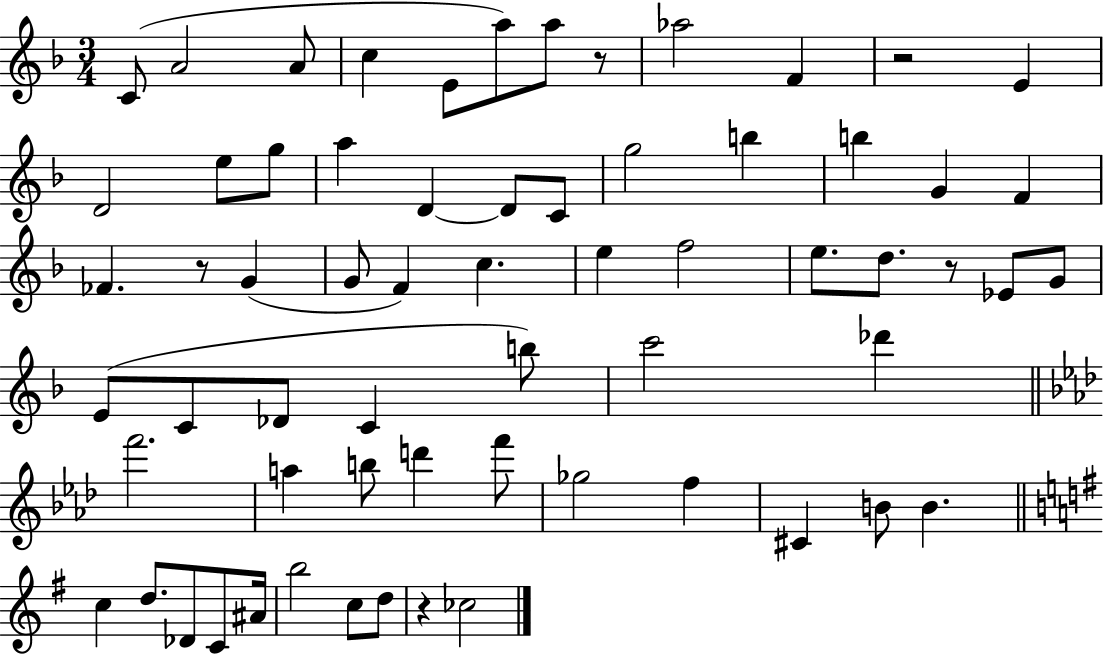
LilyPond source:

{
  \clef treble
  \numericTimeSignature
  \time 3/4
  \key f \major
  c'8( a'2 a'8 | c''4 e'8 a''8) a''8 r8 | aes''2 f'4 | r2 e'4 | \break d'2 e''8 g''8 | a''4 d'4~ d'8 c'8 | g''2 b''4 | b''4 g'4 f'4 | \break fes'4. r8 g'4( | g'8 f'4) c''4. | e''4 f''2 | e''8. d''8. r8 ees'8 g'8 | \break e'8( c'8 des'8 c'4 b''8) | c'''2 des'''4 | \bar "||" \break \key aes \major f'''2. | a''4 b''8 d'''4 f'''8 | ges''2 f''4 | cis'4 b'8 b'4. | \break \bar "||" \break \key e \minor c''4 d''8. des'8 c'8 ais'16 | b''2 c''8 d''8 | r4 ces''2 | \bar "|."
}